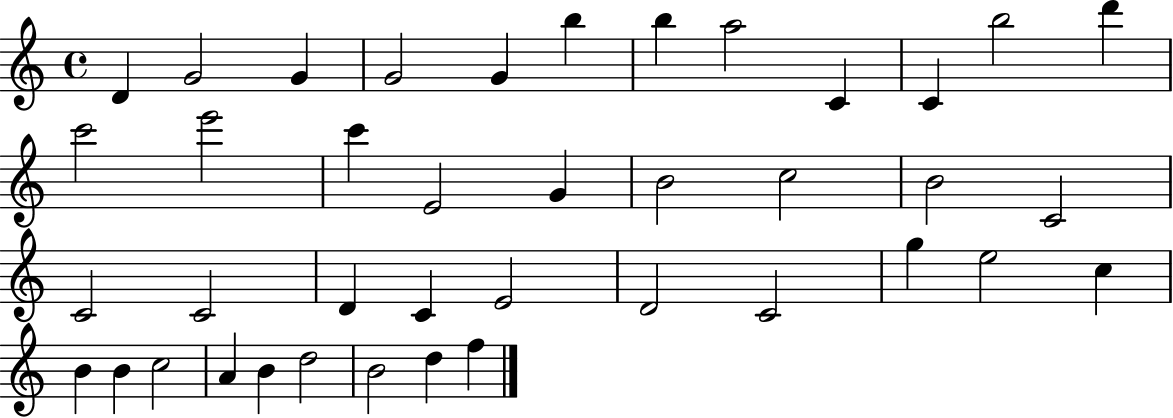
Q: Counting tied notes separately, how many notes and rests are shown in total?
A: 40